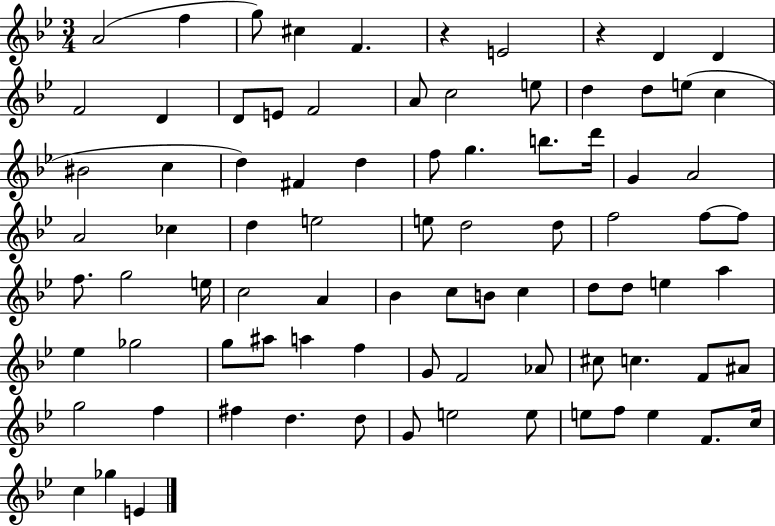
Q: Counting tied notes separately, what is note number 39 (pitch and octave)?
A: F5